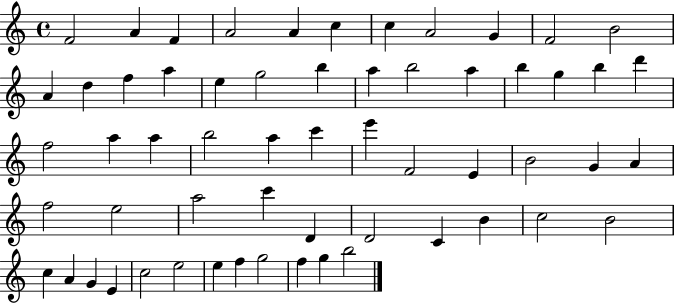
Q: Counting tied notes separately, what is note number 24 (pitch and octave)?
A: B5